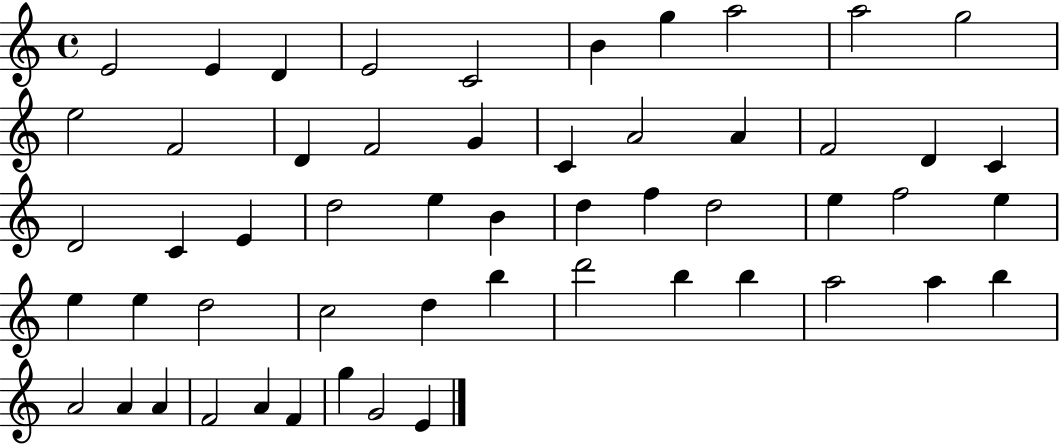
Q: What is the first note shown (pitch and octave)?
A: E4